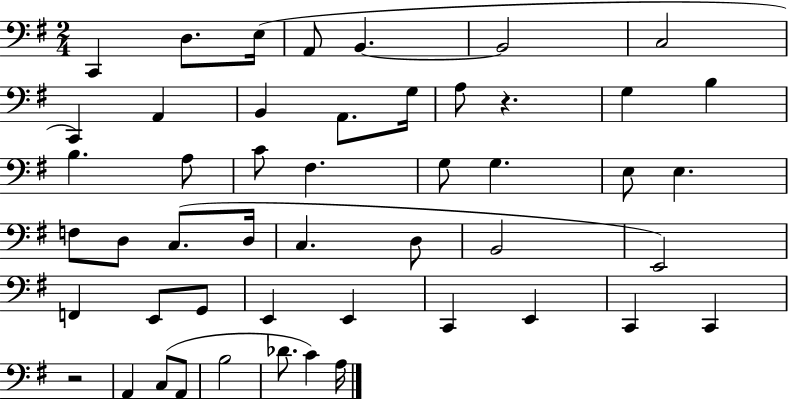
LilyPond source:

{
  \clef bass
  \numericTimeSignature
  \time 2/4
  \key g \major
  c,4 d8. e16( | a,8 b,4.~ | b,2 | c2 | \break c,4) a,4 | b,4 a,8. g16 | a8 r4. | g4 b4 | \break b4. a8 | c'8 fis4. | g8 g4. | e8 e4. | \break f8 d8 c8.( d16 | c4. d8 | b,2 | e,2) | \break f,4 e,8 g,8 | e,4 e,4 | c,4 e,4 | c,4 c,4 | \break r2 | a,4 c8( a,8 | b2 | des'8. c'4) a16 | \break \bar "|."
}